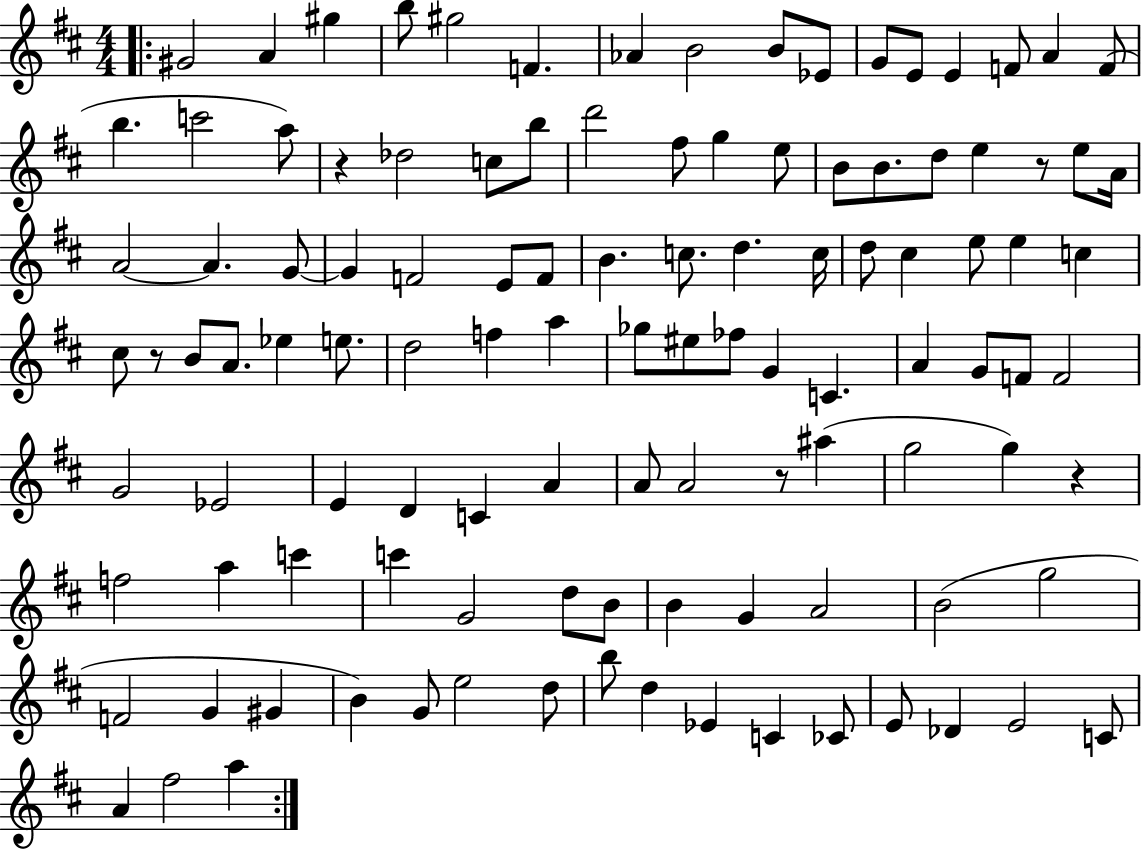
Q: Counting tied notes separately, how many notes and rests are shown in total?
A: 112